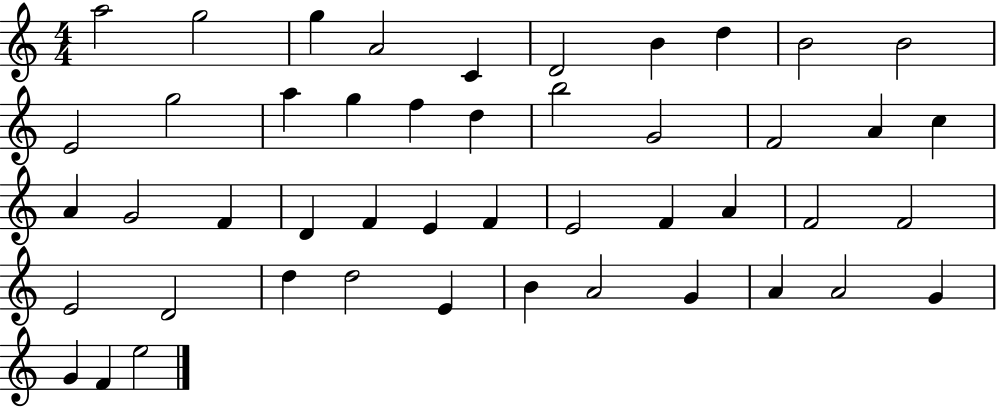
A5/h G5/h G5/q A4/h C4/q D4/h B4/q D5/q B4/h B4/h E4/h G5/h A5/q G5/q F5/q D5/q B5/h G4/h F4/h A4/q C5/q A4/q G4/h F4/q D4/q F4/q E4/q F4/q E4/h F4/q A4/q F4/h F4/h E4/h D4/h D5/q D5/h E4/q B4/q A4/h G4/q A4/q A4/h G4/q G4/q F4/q E5/h